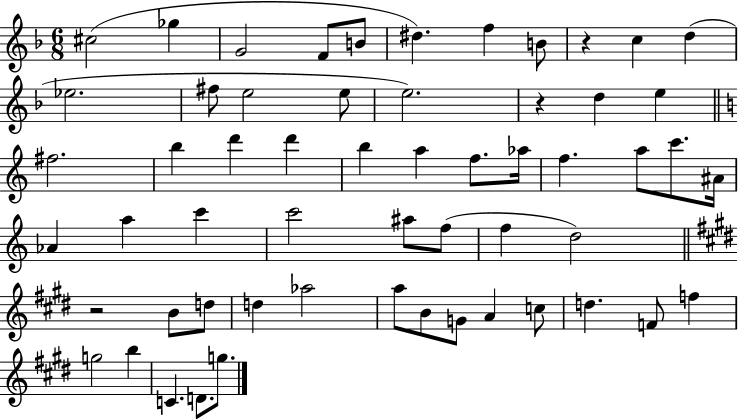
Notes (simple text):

C#5/h Gb5/q G4/h F4/e B4/e D#5/q. F5/q B4/e R/q C5/q D5/q Eb5/h. F#5/e E5/h E5/e E5/h. R/q D5/q E5/q F#5/h. B5/q D6/q D6/q B5/q A5/q F5/e. Ab5/s F5/q. A5/e C6/e. A#4/s Ab4/q A5/q C6/q C6/h A#5/e F5/e F5/q D5/h R/h B4/e D5/e D5/q Ab5/h A5/e B4/e G4/e A4/q C5/e D5/q. F4/e F5/q G5/h B5/q C4/q. D4/e. G5/e.